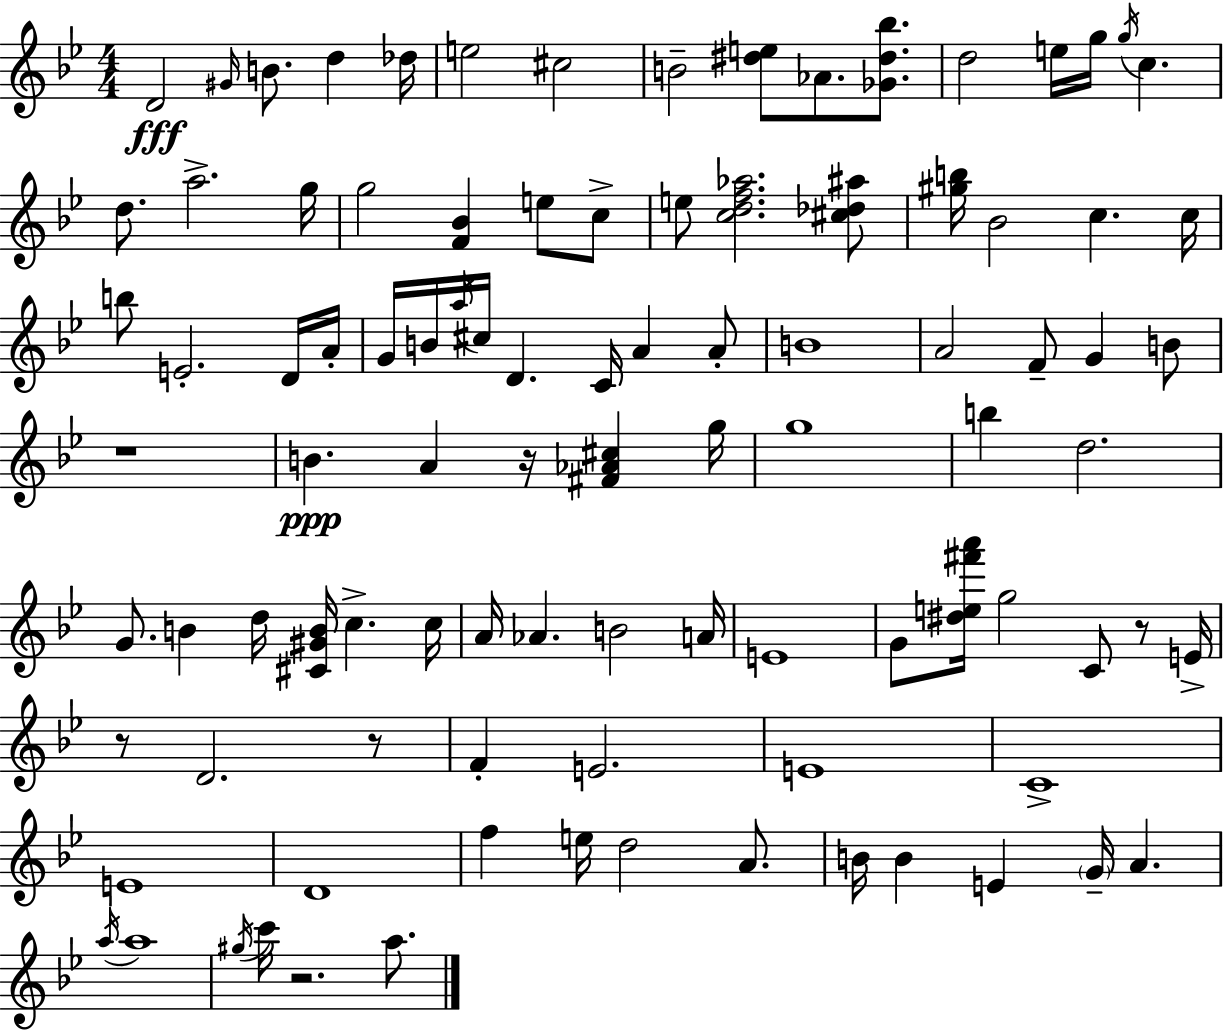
X:1
T:
M:4/4
L:1/8
K:Gm
!fff!D4 {^G/2} =B3/2 d2 _d/2 | =e4 ^c4 | !tenuto!=B4 [^d=e] _A3/2 [_G^d_b]3/2 | d4 =e/2 g/2 {/g/2} c3 |
d3/2 !accent!a6 g/2 | g4 [FB]2 =e !accent!c | =e [cdf_a]6 [^c_d^a] | [^g=b]/2 _B4 c3 c/2 |
=b .=E6 D/2 .A/2 | G/2 =B/2 {/a/2} ^c/2 D3 =C/2 A2 .A | =B8 | A4 !tenuto!F G2 =B |
z8 | !ppp!=B3 A2 z/2 [^F_A^c]2 g/2 | g8 | =b2 d6 |
G3/2 =B2 d/2 [^C^G=B]/2 !accent!=c3 =c/2 | A/2 _A3 =B4 =A/2 | =E8 | G [^d=e^f'a']/2 g4 C z !accent!=E/2 |
z D6 z | .F2 =E6 | =E8 | !accent!C8 |
=E8 | D8 | f2 =e/2 d4 A3/2 | =B/2 =B2 =E2 !tenuto!G/2 A3 |
{/a/2} a8 | {/^g/2} c'/2 z6 a3/2 |]